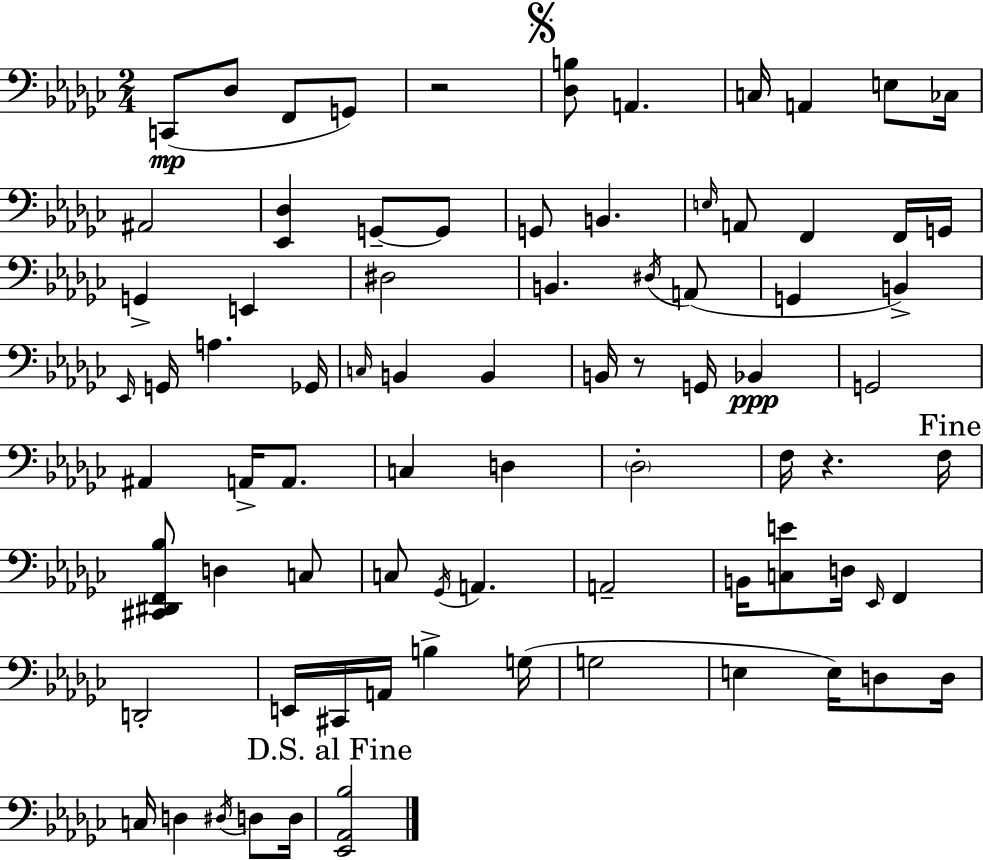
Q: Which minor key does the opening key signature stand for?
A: Eb minor